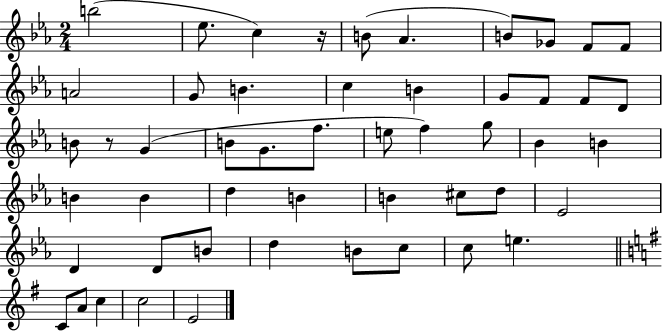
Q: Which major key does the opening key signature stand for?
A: Eb major